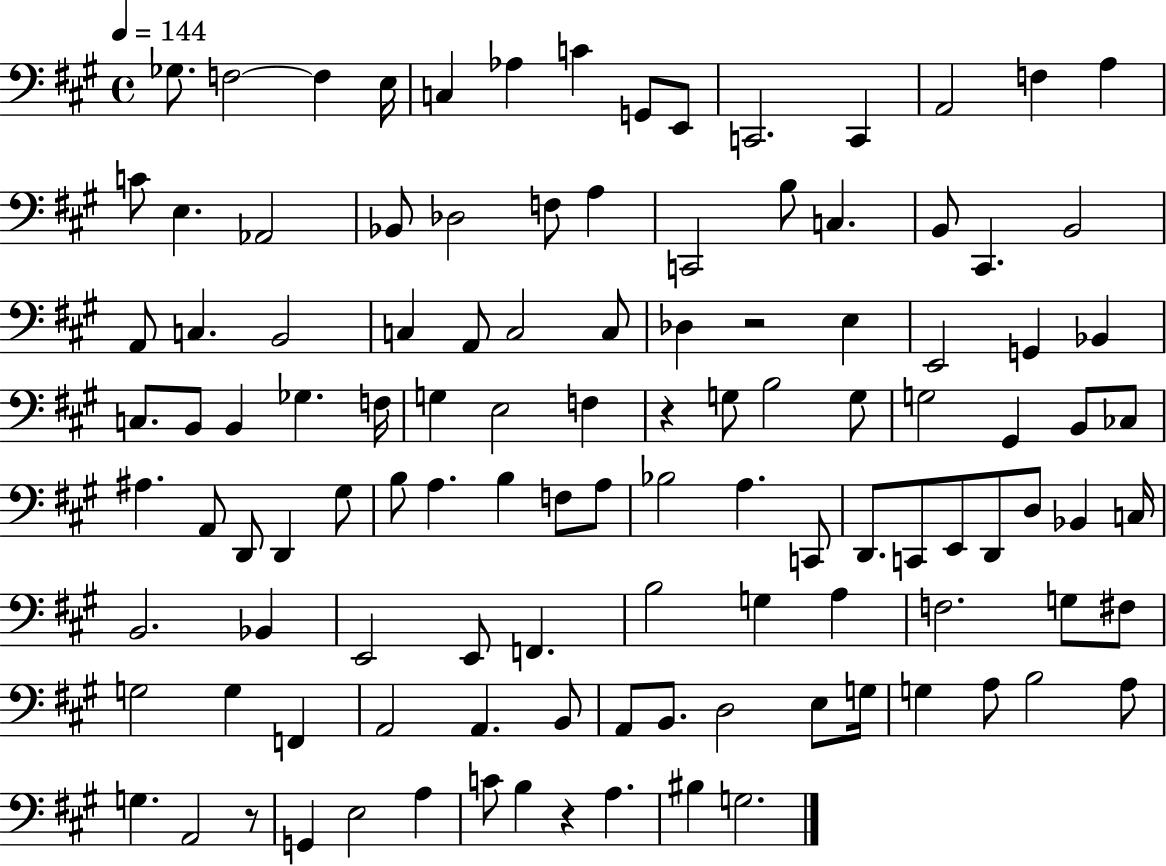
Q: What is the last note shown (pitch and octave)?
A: G3